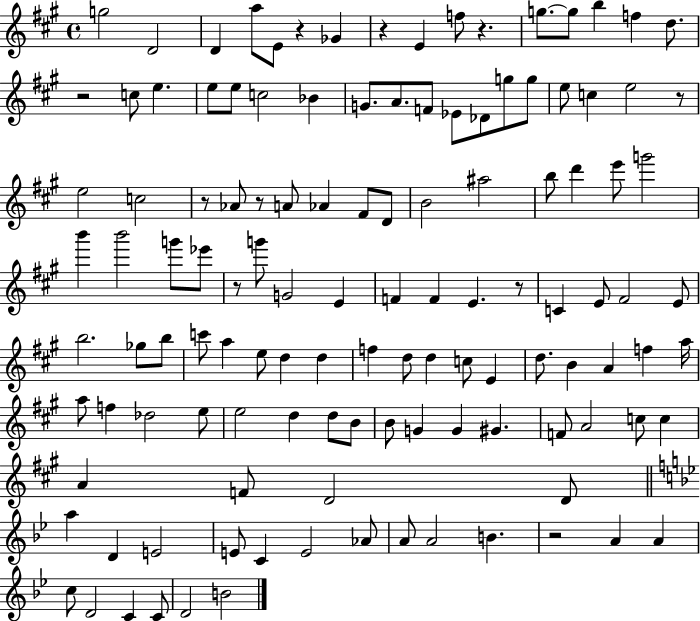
X:1
T:
M:C
L:1/8
K:A
=g4 D4 | D2 a E z2 _G2 | z2 E2 =f z3 | =g3/2- =g b2 =f2 d3/2 |
z4 =c e3 | e e =c4 _B2 | =G3/2 A3/2 =F _E _D =g =g | e =c2 e4 z |
e4 =c4 | z _A z =A _A2 F D | B4 ^a4 | b d'2 e' =g'4 |
b'2 b'4 =g' _e' | z =g' =G4 E2 | =F2 =F2 E3 z | =C2 E F4 E |
b6 _g b | =c' a2 e d2 d2 | =f2 d d2 =c E2 | d3/2 B2 A2 =f2 a/2 |
a =f2 _d4 e | e4 d2 d B | B =G2 =G2 ^G3 | =F A4 =c =c2 |
A2 =F D4 D ||
K:Bb
a2 D2 =E4 | =E C2 =E4 _A | A A4 =B3 | z4 A2 A2 |
c D4 C2 C | D4 =B4 |]